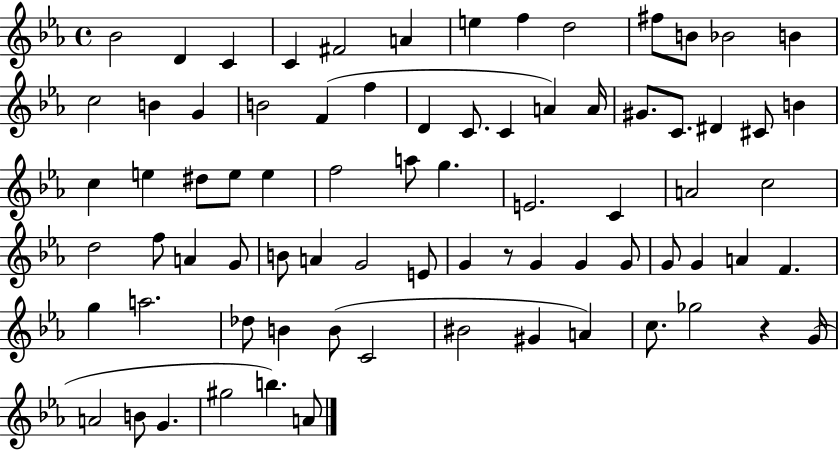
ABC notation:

X:1
T:
M:C
L:1/8
K:Eb
B4 D2 C2 | C2 ^F4 =A2 | =e2 f2 d4 | ^f =B _B4 =B2 |
c4 =B2 G2 | =B4 (F2 f2 | D2 C3/2 C2 =A2) =A/2 | ^G3/2 C3/2 ^D2 ^C =B2 |
c2 =e2 ^d =e =e2 | f4 =a g3 | =E6 C2 | =A4 c4 |
d4 f =A2 G | =B =A2 G4 =E | G2 z G2 G2 G | G G2 =A2 F3 |
g2 =a6 | _d =B2 (=B C4 | ^B4 ^G2 =A2) | c3/2 _g4 z2 (=G/2 |
=A4 =B G3 | ^g4 =b3) =A |]